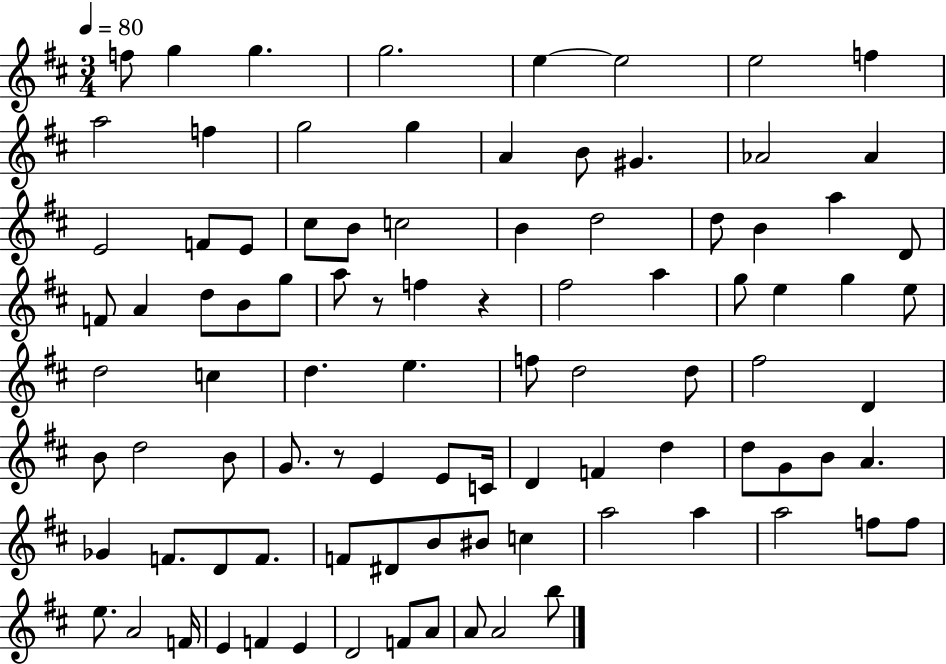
{
  \clef treble
  \numericTimeSignature
  \time 3/4
  \key d \major
  \tempo 4 = 80
  f''8 g''4 g''4. | g''2. | e''4~ e''2 | e''2 f''4 | \break a''2 f''4 | g''2 g''4 | a'4 b'8 gis'4. | aes'2 aes'4 | \break e'2 f'8 e'8 | cis''8 b'8 c''2 | b'4 d''2 | d''8 b'4 a''4 d'8 | \break f'8 a'4 d''8 b'8 g''8 | a''8 r8 f''4 r4 | fis''2 a''4 | g''8 e''4 g''4 e''8 | \break d''2 c''4 | d''4. e''4. | f''8 d''2 d''8 | fis''2 d'4 | \break b'8 d''2 b'8 | g'8. r8 e'4 e'8 c'16 | d'4 f'4 d''4 | d''8 g'8 b'8 a'4. | \break ges'4 f'8. d'8 f'8. | f'8 dis'8 b'8 bis'8 c''4 | a''2 a''4 | a''2 f''8 f''8 | \break e''8. a'2 f'16 | e'4 f'4 e'4 | d'2 f'8 a'8 | a'8 a'2 b''8 | \break \bar "|."
}